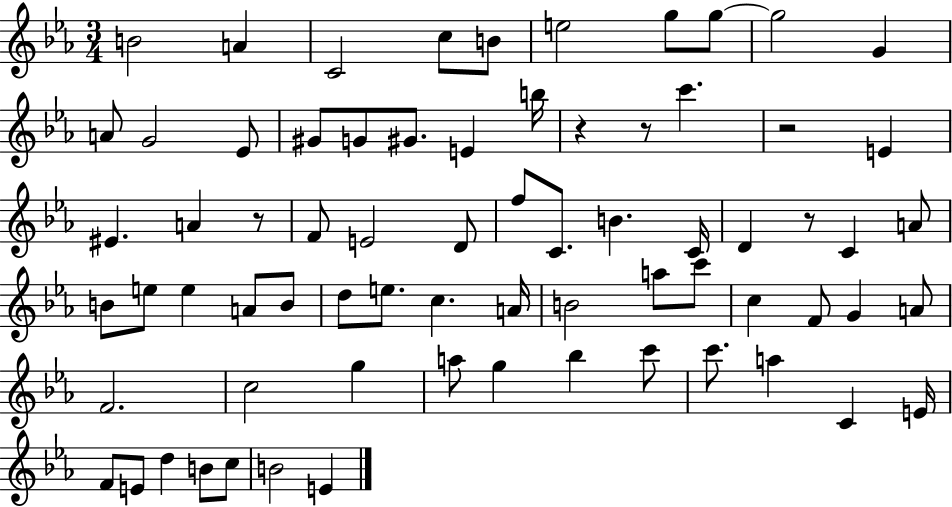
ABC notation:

X:1
T:
M:3/4
L:1/8
K:Eb
=B4 =A2 | C4 c =B | =e4 g g- | g4 G2 |
=A G4 E | ^G =G ^G3/2 =E2 =b/2 | z2 z c'3 | z4 =E2 |
^E3 =A2 z | F =E4 D | f C3/2 =B3 C/2 | D2 z C2 =A |
=B =e =e2 =A =B | d =e3/2 c3 =A/2 | =B4 =a c' | c2 F G2 =A |
F6 | c4 g2 | =a g2 b2 c' | c'3/2 =a2 C2 =E/2 |
F =E d2 =B c | =B4 =E2 |]